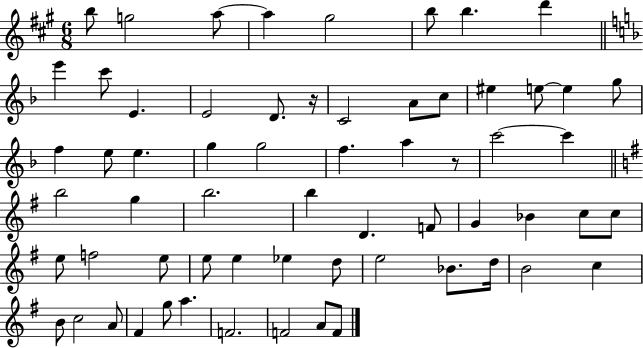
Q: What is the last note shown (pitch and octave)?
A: F4